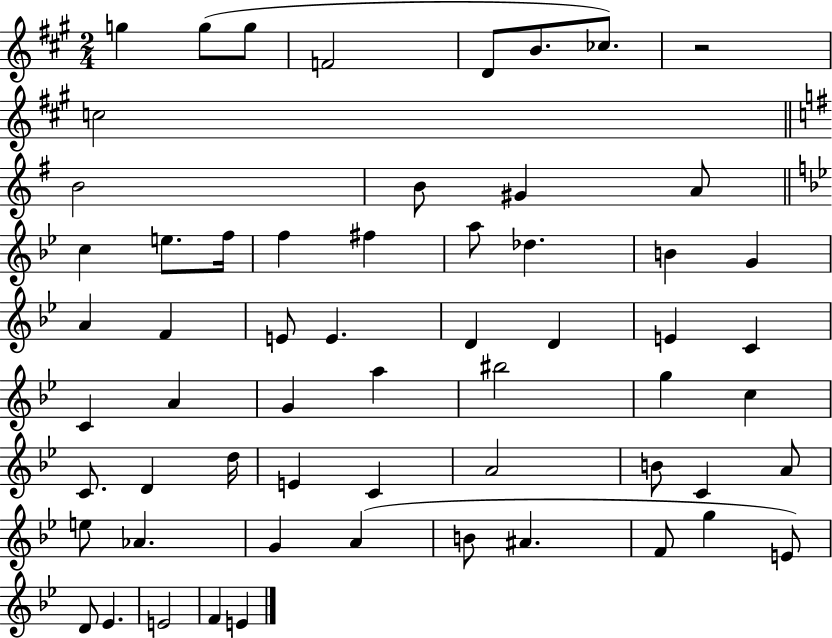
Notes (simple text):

G5/q G5/e G5/e F4/h D4/e B4/e. Cb5/e. R/h C5/h B4/h B4/e G#4/q A4/e C5/q E5/e. F5/s F5/q F#5/q A5/e Db5/q. B4/q G4/q A4/q F4/q E4/e E4/q. D4/q D4/q E4/q C4/q C4/q A4/q G4/q A5/q B#5/h G5/q C5/q C4/e. D4/q D5/s E4/q C4/q A4/h B4/e C4/q A4/e E5/e Ab4/q. G4/q A4/q B4/e A#4/q. F4/e G5/q E4/e D4/e Eb4/q. E4/h F4/q E4/q